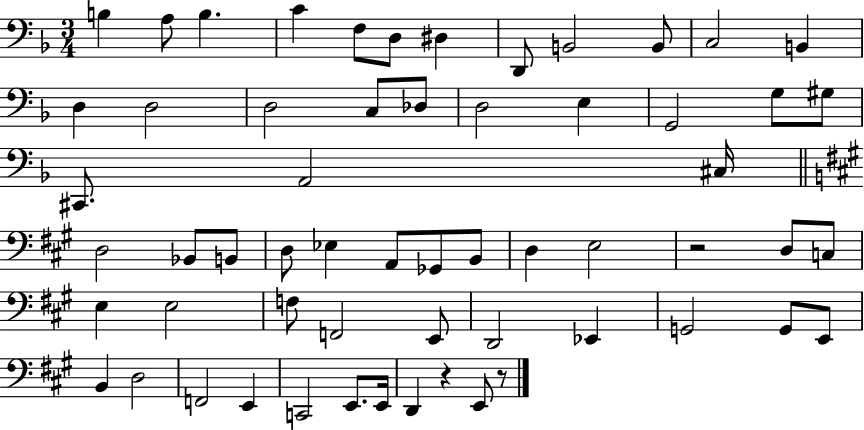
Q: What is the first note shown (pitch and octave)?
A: B3